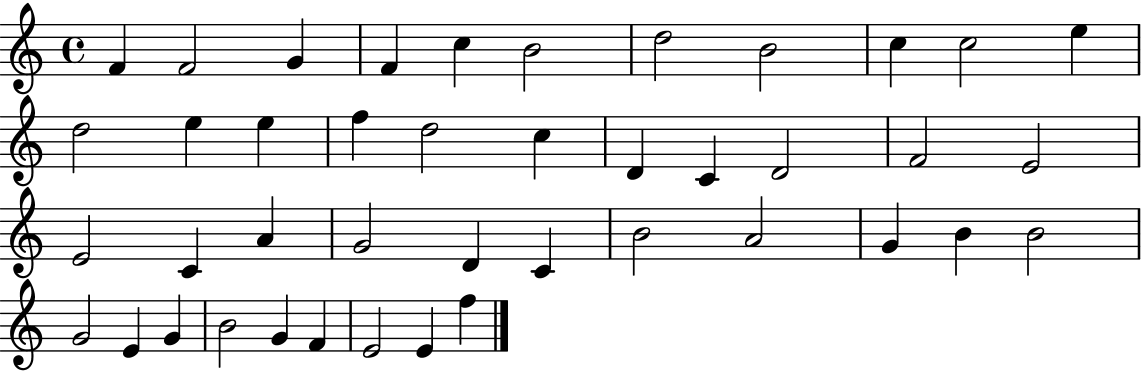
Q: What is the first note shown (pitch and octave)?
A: F4